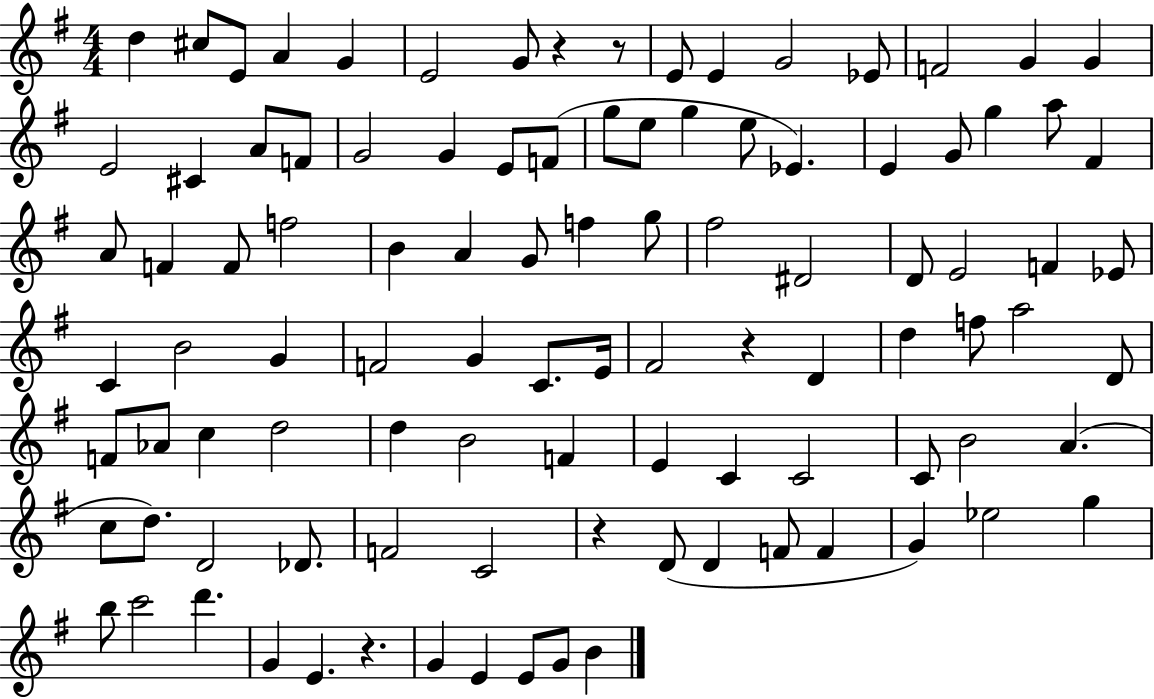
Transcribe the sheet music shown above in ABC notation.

X:1
T:
M:4/4
L:1/8
K:G
d2 ^c E A2 G2 | E4 G z2 z | E E2 G4 _E | =F4 G2 G2 |
E4 ^C2 A =F | G4 G2 E (=F | g e g2 e _E3) | E2 G g2 a F2 |
A =F2 =F =f4 | B2 A2 G =f2 g | f4 ^D4 | D E4 =F2 _E |
C2 B4 G2 | =F4 G2 C3/2 E/2 | F4 z2 D2 | d2 =f a4 D |
=F _A c2 d4 | d2 B4 =F2 | E2 C2 C4 | C B4 (A3 |
c d3/2) D4 _D3/2 | =F4 C4 | z2 (D D2 =F =F2 | G2) _e4 g2 |
b c'4 d'3 | G2 E3 z3 | G2 E2 E G B2 |]